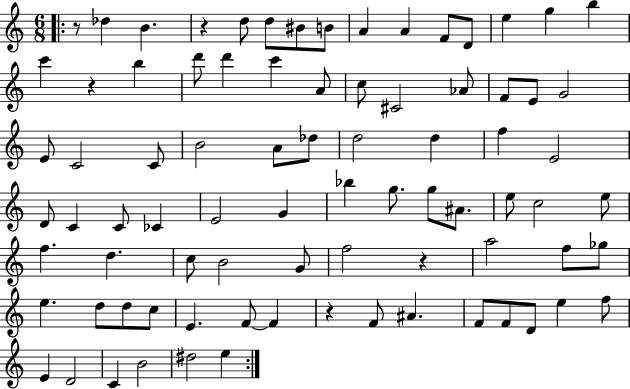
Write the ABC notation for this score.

X:1
T:
M:6/8
L:1/8
K:C
|: z _d2 B3 | z2 d d ^B =B | A2 A2 F D | e2 g2 b2 |
c'2 z2 b2 | d' d'2 c'2 A | c ^C4 _A | F E G4 |
E C4 C | B4 A _d | d4 d2 | f2 E4 |
D C2 C _C2 | E4 G2 | _b2 g3/2 g ^A3/2 | e c4 e |
f3 d3 | c B4 G | f4 z2 | a4 f _g |
e3 d d c | E3 F- F2 | z2 F ^A3 | F F D e2 f |
E2 D4 | C2 B4 | ^d4 e2 :|